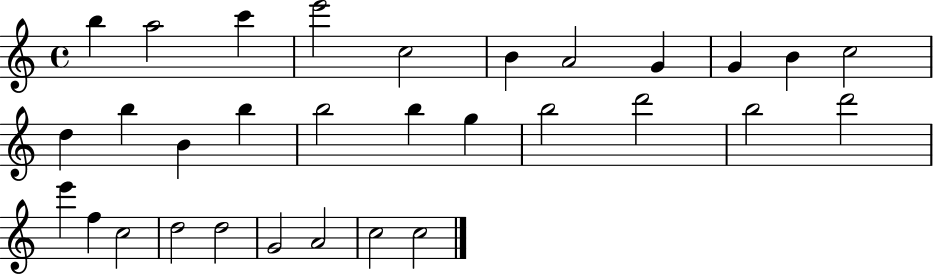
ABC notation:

X:1
T:
M:C
L:1/8
K:C
b2 a4 c'2 | e'4 c4 | B2 A4 G2 | G2 B2 c4 |
d2 b2 B2 b2 | b4 b2 g2 | b4 d'4 | b4 d'4 |
e'2 f2 c4 | d4 d4 | G4 A4 | c4 c4 |]